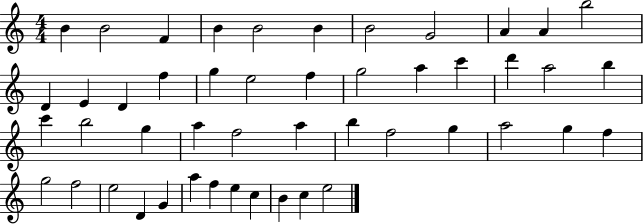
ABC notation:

X:1
T:
M:4/4
L:1/8
K:C
B2 B4 F2 | B2 B4 B2 | B4 G4 | A2 A2 b4 |
D2 E2 D2 f2 | g2 e4 f2 | g4 a2 c'2 | d'2 a4 b2 |
c'2 b4 g2 | a2 f4 a2 | b2 f4 g2 | a4 g2 f2 |
g4 f4 | e4 D2 G2 | a2 f2 e2 c2 | B2 c2 e4 |]